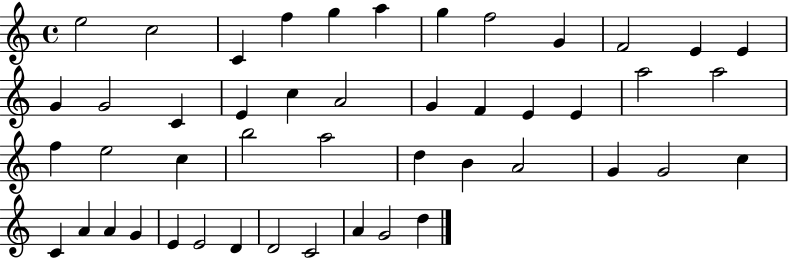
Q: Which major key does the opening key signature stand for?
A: C major